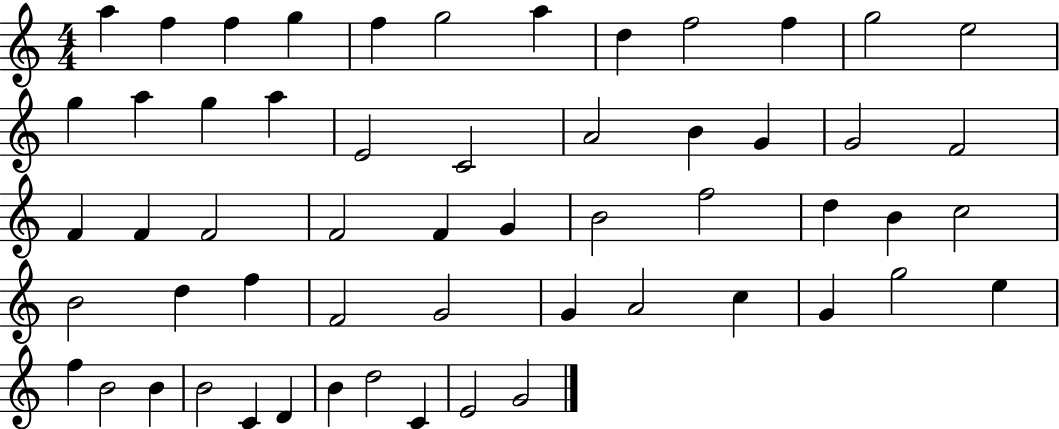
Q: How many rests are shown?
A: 0